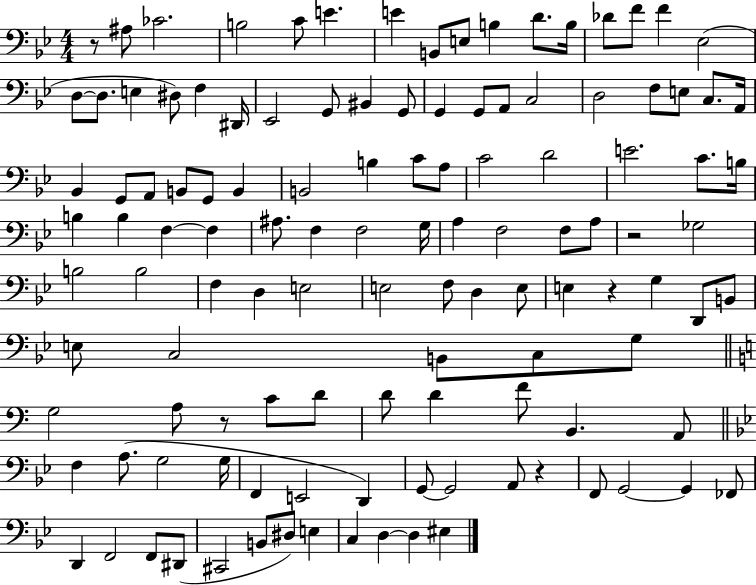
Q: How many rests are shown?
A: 5